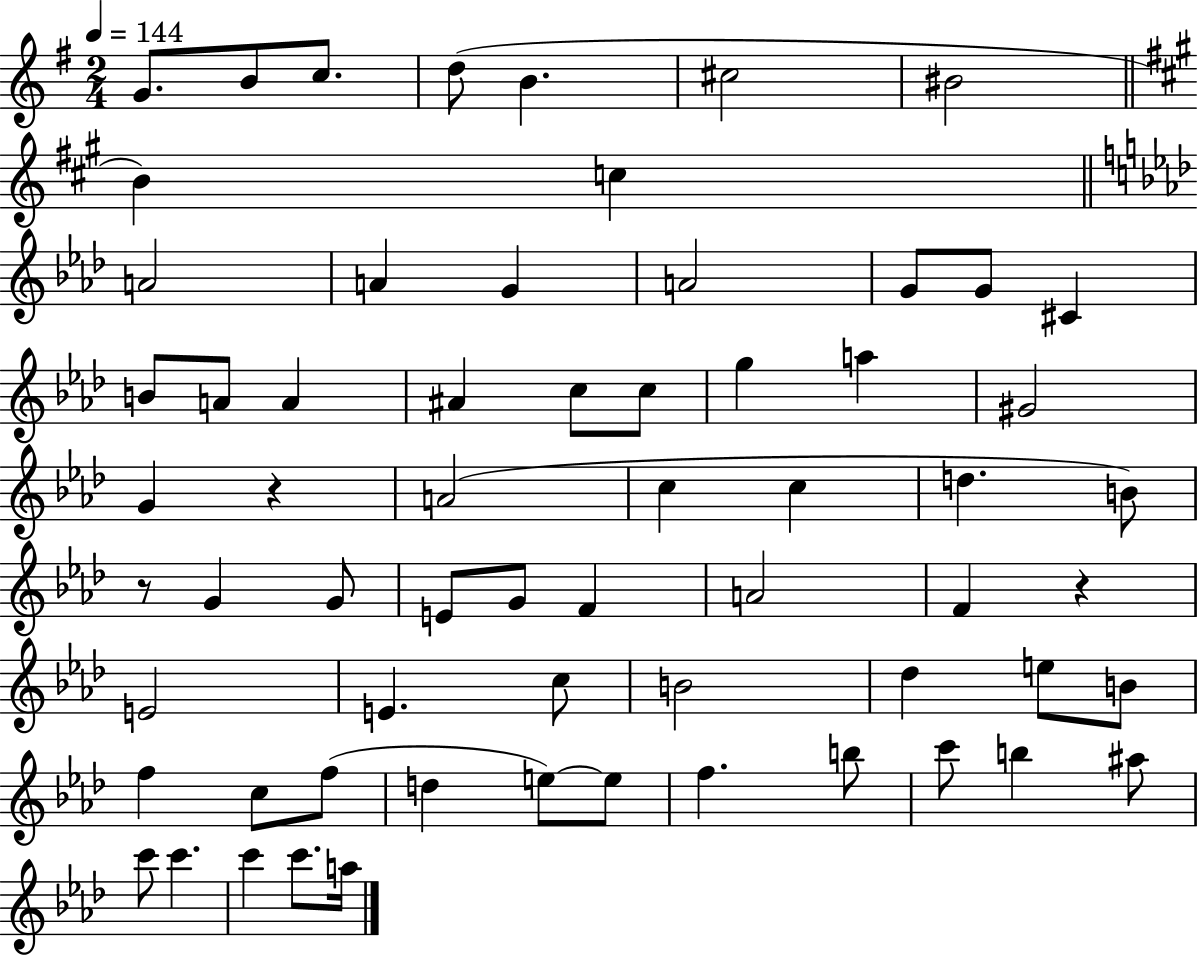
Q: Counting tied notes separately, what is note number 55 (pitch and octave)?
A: B5